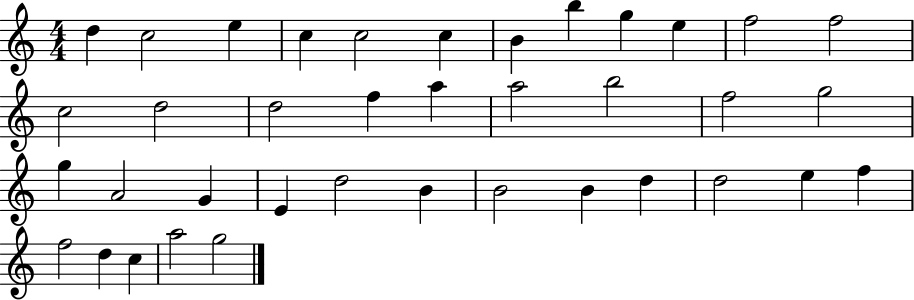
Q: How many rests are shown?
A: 0